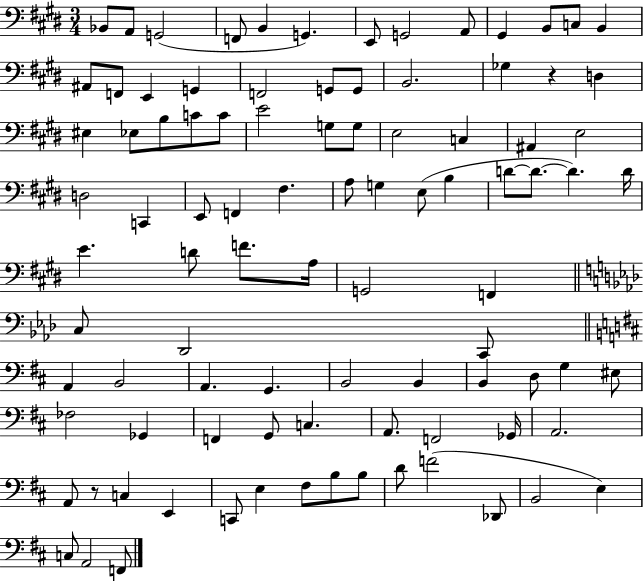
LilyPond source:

{
  \clef bass
  \numericTimeSignature
  \time 3/4
  \key e \major
  bes,8 a,8 g,2( | f,8 b,4 g,4.) | e,8 g,2 a,8 | gis,4 b,8 c8 b,4 | \break ais,8 f,8 e,4 g,4 | f,2 g,8 g,8 | b,2. | ges4 r4 d4 | \break eis4 ees8 b8 c'8 c'8 | e'2 g8 g8 | e2 c4 | ais,4 e2 | \break d2 c,4 | e,8 f,4 fis4. | a8 g4 e8( b4 | d'8~ d'8.~ d'4.) d'16 | \break e'4. d'8 f'8. a16 | g,2 f,4 | \bar "||" \break \key f \minor c8 des,2 c,8 | \bar "||" \break \key d \major a,4 b,2 | a,4. g,4. | b,2 b,4 | b,4 d8 g4 eis8 | \break fes2 ges,4 | f,4 g,8 c4. | a,8. f,2 ges,16 | a,2. | \break a,8 r8 c4 e,4 | c,8 e4 fis8 b8 b8 | d'8 f'2( des,8 | b,2 e4) | \break c8 a,2 f,8 | \bar "|."
}